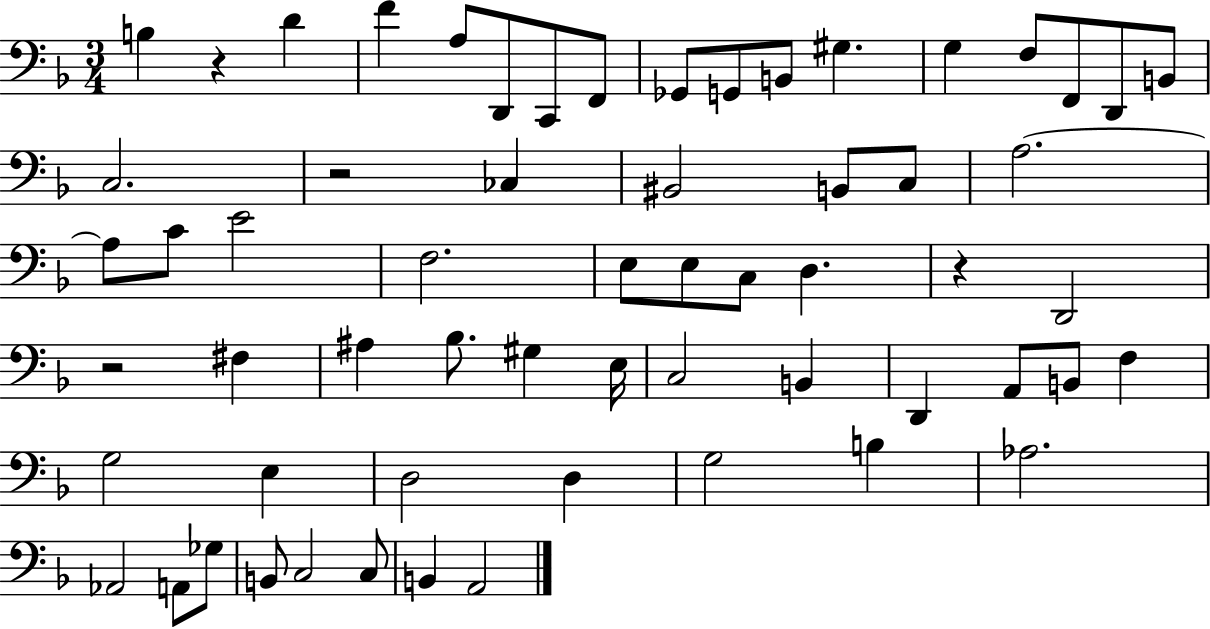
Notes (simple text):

B3/q R/q D4/q F4/q A3/e D2/e C2/e F2/e Gb2/e G2/e B2/e G#3/q. G3/q F3/e F2/e D2/e B2/e C3/h. R/h Cb3/q B#2/h B2/e C3/e A3/h. A3/e C4/e E4/h F3/h. E3/e E3/e C3/e D3/q. R/q D2/h R/h F#3/q A#3/q Bb3/e. G#3/q E3/s C3/h B2/q D2/q A2/e B2/e F3/q G3/h E3/q D3/h D3/q G3/h B3/q Ab3/h. Ab2/h A2/e Gb3/e B2/e C3/h C3/e B2/q A2/h